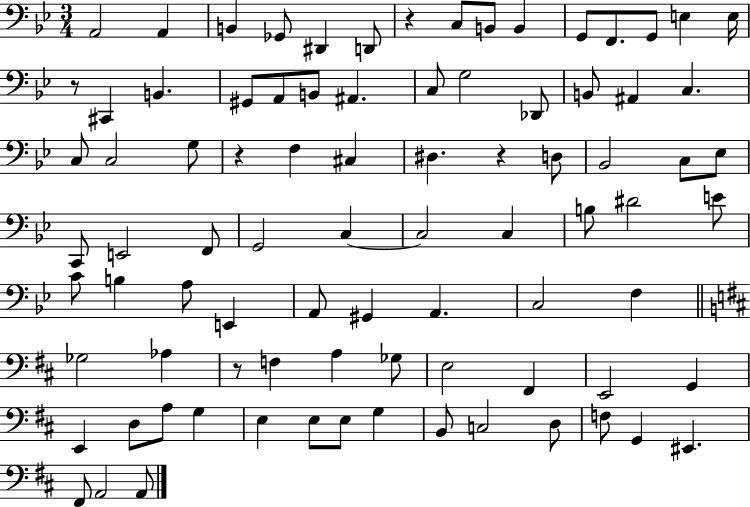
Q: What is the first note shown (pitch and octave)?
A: A2